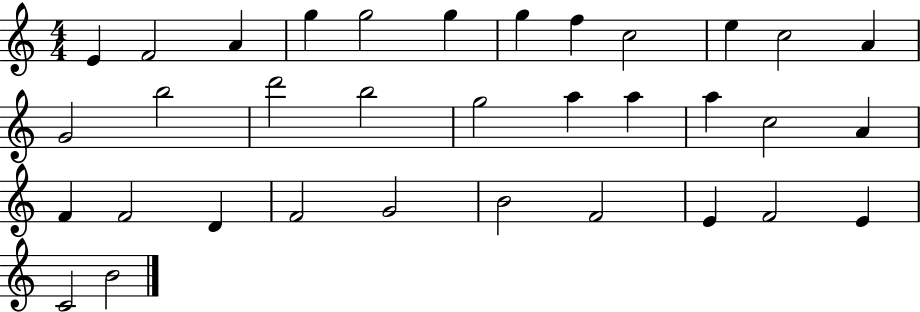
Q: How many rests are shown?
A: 0